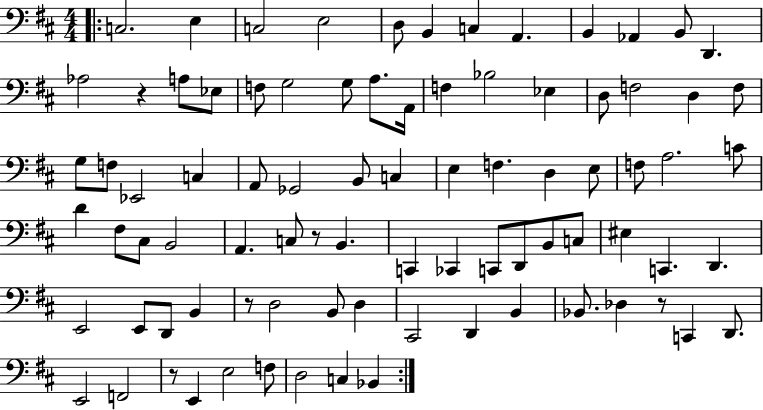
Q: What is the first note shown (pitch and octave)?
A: C3